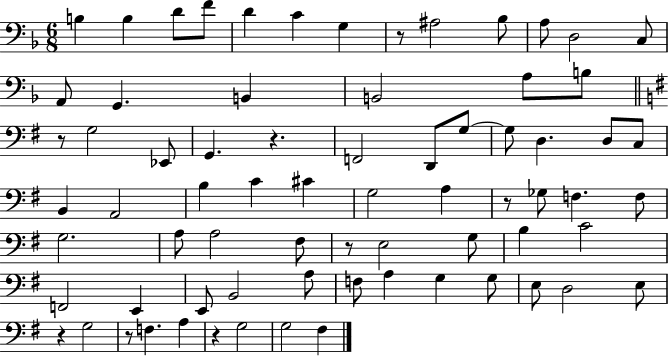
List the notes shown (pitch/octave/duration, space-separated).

B3/q B3/q D4/e F4/e D4/q C4/q G3/q R/e A#3/h Bb3/e A3/e D3/h C3/e A2/e G2/q. B2/q B2/h A3/e B3/e R/e G3/h Eb2/e G2/q. R/q. F2/h D2/e G3/e G3/e D3/q. D3/e C3/e B2/q A2/h B3/q C4/q C#4/q G3/h A3/q R/e Gb3/e F3/q. F3/e G3/h. A3/e A3/h F#3/e R/e E3/h G3/e B3/q C4/h F2/h E2/q E2/e B2/h A3/e F3/e A3/q G3/q G3/e E3/e D3/h E3/e R/q G3/h R/e F3/q. A3/q R/q G3/h G3/h F#3/q